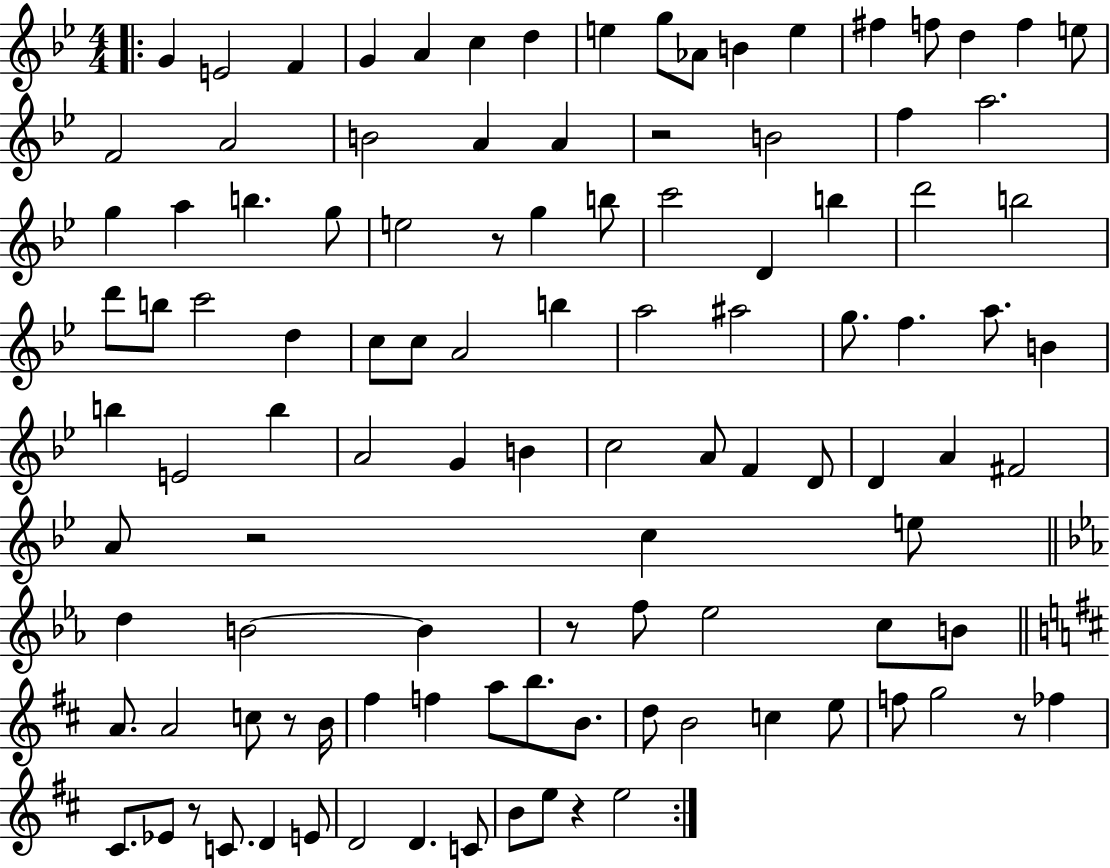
{
  \clef treble
  \numericTimeSignature
  \time 4/4
  \key bes \major
  \repeat volta 2 { \bar ".|:" g'4 e'2 f'4 | g'4 a'4 c''4 d''4 | e''4 g''8 aes'8 b'4 e''4 | fis''4 f''8 d''4 f''4 e''8 | \break f'2 a'2 | b'2 a'4 a'4 | r2 b'2 | f''4 a''2. | \break g''4 a''4 b''4. g''8 | e''2 r8 g''4 b''8 | c'''2 d'4 b''4 | d'''2 b''2 | \break d'''8 b''8 c'''2 d''4 | c''8 c''8 a'2 b''4 | a''2 ais''2 | g''8. f''4. a''8. b'4 | \break b''4 e'2 b''4 | a'2 g'4 b'4 | c''2 a'8 f'4 d'8 | d'4 a'4 fis'2 | \break a'8 r2 c''4 e''8 | \bar "||" \break \key c \minor d''4 b'2~ b'4 | r8 f''8 ees''2 c''8 b'8 | \bar "||" \break \key b \minor a'8. a'2 c''8 r8 b'16 | fis''4 f''4 a''8 b''8. b'8. | d''8 b'2 c''4 e''8 | f''8 g''2 r8 fes''4 | \break cis'8. ees'8 r8 c'8. d'4 e'8 | d'2 d'4. c'8 | b'8 e''8 r4 e''2 | }
}